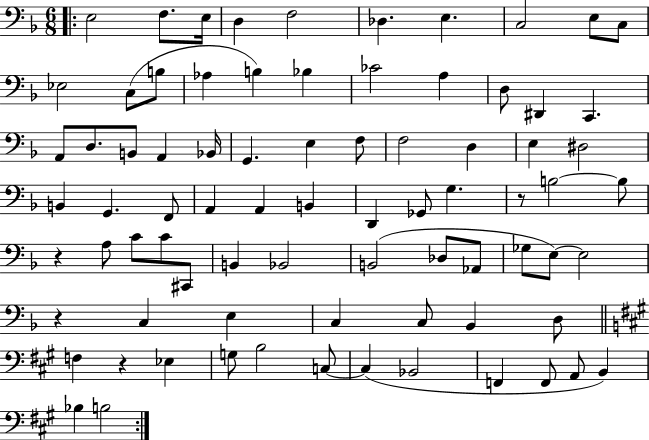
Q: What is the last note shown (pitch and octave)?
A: B3